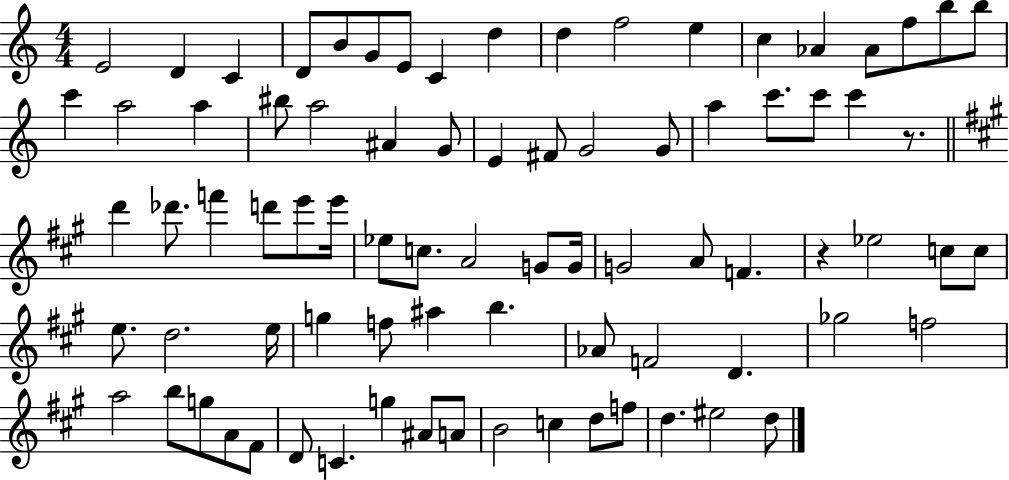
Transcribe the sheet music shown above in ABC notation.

X:1
T:
M:4/4
L:1/8
K:C
E4 D2 C2 | D B G E C2 d2 | d2 f4 e2 | c2 _A2 _A f b b |
c'2 a4 a2 | ^b a4 ^A2 G | E2 ^F G4 G | a2 c'3/2 c' c'2 z3/2 ||
K:A
d'2 _d'3/2 =f'2 =d' e' e'/2 | _e =c3/2 A4 =G =G/2 | =G4 A =F3 | z2 _e4 =c =c |
e3/2 d6 e/2 | =g2 =f ^a2 b3 | _A =F4 D3 | _g4 =f4 |
a4 b =g A F | D =C3 =g2 ^A =A | B4 =c2 d =f | d3 ^e4 d |]